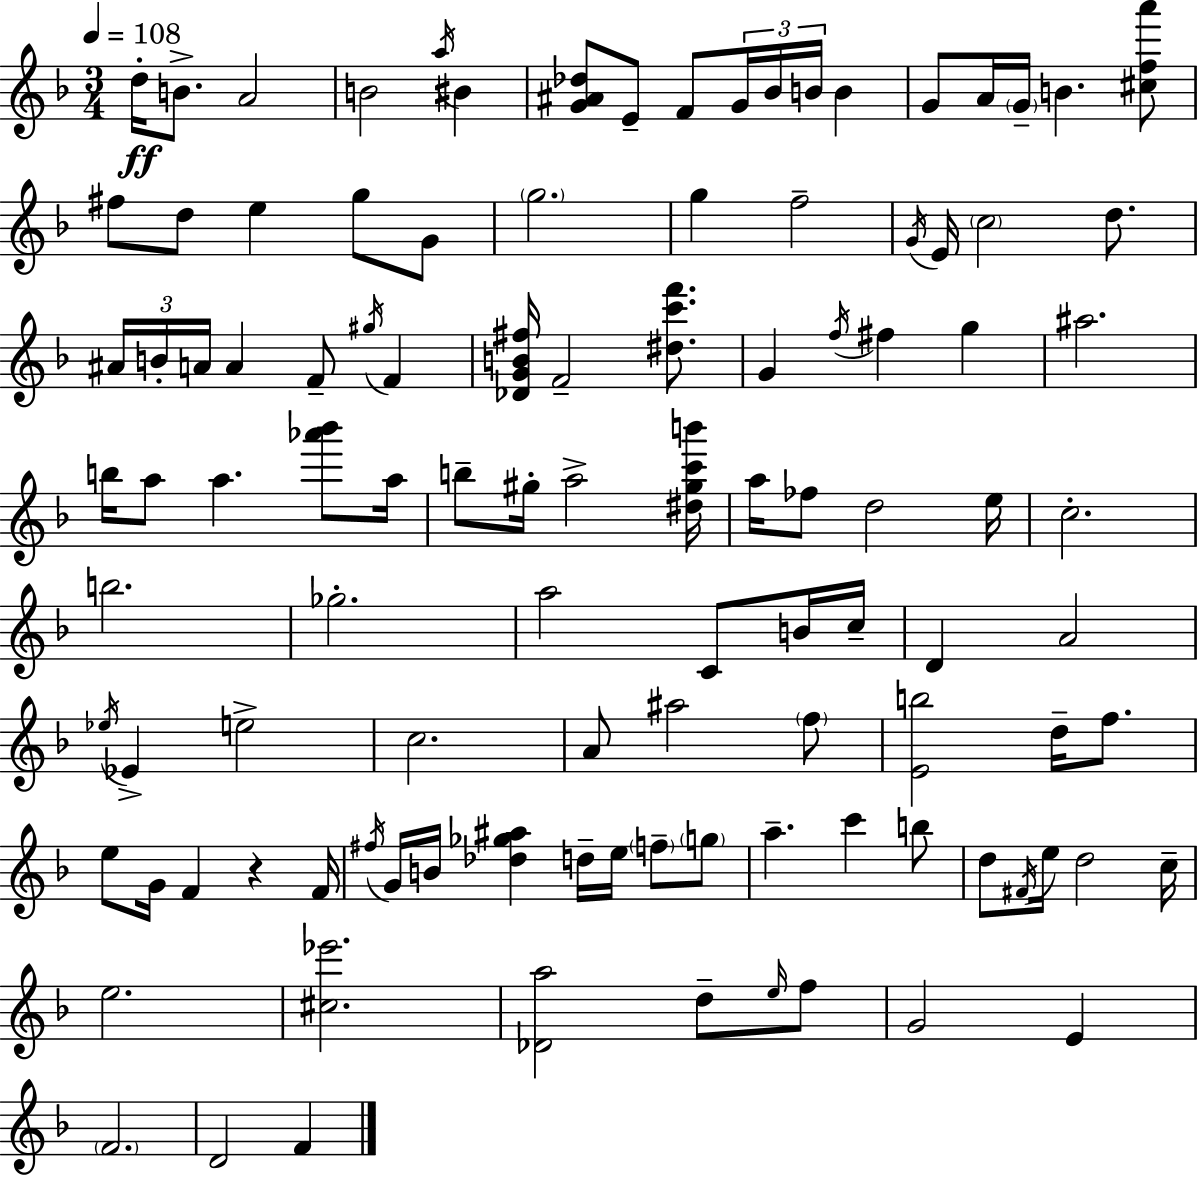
X:1
T:
M:3/4
L:1/8
Q:1/4=108
K:Dm
!ff!.d/2 !accent!=B3/2 A4 | =B4 {/a/2} ^B2 | [G^A_d] !tenuto!E F (3G/2 B/2 =B/2 =B2 | G A/2 !tenuto!G/2 =B3 [^cfa'] |
^f d e2 g G | g6 | g2 !tenuto!f4 | {/G/2} E/2 c4 d3/2 |
(3^A/2 .=B/2 =A/2 =A2 !tenuto!F {/^g/2} F2 | [_DG=B^f]/2 !tenuto!=F4 [^dc'=f']3/2 | G2 {/f/2} ^f2 g2 | ^a6 |
=b/2 a a3 [_a'_b'] =a/2 | !tenuto!=b .^g/2 !accent!a4 [^d^gc'=b']/2 | a/2 _f d4 e/2 | .c6 |
=b6 | ._g6 | a4 C =B/2 !tenuto!c/2 | D2 A4 |
{/_e/2} !accent!_E2 !accent!=e4 | c6 | A ^a4 f | [E=b]4 !tenuto!d/2 f3/2 |
e G/2 F2 z2 F/2 | {/^f/2} G/2 =B/2 [_d_g^a]2 !tenuto!=d/2 e/2 !tenuto!=f =g | !tenuto!a3 c'2 =b | d {/^F/2} e/2 d4 !tenuto!c/2 |
e6 | [^c_e']6 | [_Da]4 !tenuto!=d {e/2} f | G4 E2 |
F6 | D4 F2 |]